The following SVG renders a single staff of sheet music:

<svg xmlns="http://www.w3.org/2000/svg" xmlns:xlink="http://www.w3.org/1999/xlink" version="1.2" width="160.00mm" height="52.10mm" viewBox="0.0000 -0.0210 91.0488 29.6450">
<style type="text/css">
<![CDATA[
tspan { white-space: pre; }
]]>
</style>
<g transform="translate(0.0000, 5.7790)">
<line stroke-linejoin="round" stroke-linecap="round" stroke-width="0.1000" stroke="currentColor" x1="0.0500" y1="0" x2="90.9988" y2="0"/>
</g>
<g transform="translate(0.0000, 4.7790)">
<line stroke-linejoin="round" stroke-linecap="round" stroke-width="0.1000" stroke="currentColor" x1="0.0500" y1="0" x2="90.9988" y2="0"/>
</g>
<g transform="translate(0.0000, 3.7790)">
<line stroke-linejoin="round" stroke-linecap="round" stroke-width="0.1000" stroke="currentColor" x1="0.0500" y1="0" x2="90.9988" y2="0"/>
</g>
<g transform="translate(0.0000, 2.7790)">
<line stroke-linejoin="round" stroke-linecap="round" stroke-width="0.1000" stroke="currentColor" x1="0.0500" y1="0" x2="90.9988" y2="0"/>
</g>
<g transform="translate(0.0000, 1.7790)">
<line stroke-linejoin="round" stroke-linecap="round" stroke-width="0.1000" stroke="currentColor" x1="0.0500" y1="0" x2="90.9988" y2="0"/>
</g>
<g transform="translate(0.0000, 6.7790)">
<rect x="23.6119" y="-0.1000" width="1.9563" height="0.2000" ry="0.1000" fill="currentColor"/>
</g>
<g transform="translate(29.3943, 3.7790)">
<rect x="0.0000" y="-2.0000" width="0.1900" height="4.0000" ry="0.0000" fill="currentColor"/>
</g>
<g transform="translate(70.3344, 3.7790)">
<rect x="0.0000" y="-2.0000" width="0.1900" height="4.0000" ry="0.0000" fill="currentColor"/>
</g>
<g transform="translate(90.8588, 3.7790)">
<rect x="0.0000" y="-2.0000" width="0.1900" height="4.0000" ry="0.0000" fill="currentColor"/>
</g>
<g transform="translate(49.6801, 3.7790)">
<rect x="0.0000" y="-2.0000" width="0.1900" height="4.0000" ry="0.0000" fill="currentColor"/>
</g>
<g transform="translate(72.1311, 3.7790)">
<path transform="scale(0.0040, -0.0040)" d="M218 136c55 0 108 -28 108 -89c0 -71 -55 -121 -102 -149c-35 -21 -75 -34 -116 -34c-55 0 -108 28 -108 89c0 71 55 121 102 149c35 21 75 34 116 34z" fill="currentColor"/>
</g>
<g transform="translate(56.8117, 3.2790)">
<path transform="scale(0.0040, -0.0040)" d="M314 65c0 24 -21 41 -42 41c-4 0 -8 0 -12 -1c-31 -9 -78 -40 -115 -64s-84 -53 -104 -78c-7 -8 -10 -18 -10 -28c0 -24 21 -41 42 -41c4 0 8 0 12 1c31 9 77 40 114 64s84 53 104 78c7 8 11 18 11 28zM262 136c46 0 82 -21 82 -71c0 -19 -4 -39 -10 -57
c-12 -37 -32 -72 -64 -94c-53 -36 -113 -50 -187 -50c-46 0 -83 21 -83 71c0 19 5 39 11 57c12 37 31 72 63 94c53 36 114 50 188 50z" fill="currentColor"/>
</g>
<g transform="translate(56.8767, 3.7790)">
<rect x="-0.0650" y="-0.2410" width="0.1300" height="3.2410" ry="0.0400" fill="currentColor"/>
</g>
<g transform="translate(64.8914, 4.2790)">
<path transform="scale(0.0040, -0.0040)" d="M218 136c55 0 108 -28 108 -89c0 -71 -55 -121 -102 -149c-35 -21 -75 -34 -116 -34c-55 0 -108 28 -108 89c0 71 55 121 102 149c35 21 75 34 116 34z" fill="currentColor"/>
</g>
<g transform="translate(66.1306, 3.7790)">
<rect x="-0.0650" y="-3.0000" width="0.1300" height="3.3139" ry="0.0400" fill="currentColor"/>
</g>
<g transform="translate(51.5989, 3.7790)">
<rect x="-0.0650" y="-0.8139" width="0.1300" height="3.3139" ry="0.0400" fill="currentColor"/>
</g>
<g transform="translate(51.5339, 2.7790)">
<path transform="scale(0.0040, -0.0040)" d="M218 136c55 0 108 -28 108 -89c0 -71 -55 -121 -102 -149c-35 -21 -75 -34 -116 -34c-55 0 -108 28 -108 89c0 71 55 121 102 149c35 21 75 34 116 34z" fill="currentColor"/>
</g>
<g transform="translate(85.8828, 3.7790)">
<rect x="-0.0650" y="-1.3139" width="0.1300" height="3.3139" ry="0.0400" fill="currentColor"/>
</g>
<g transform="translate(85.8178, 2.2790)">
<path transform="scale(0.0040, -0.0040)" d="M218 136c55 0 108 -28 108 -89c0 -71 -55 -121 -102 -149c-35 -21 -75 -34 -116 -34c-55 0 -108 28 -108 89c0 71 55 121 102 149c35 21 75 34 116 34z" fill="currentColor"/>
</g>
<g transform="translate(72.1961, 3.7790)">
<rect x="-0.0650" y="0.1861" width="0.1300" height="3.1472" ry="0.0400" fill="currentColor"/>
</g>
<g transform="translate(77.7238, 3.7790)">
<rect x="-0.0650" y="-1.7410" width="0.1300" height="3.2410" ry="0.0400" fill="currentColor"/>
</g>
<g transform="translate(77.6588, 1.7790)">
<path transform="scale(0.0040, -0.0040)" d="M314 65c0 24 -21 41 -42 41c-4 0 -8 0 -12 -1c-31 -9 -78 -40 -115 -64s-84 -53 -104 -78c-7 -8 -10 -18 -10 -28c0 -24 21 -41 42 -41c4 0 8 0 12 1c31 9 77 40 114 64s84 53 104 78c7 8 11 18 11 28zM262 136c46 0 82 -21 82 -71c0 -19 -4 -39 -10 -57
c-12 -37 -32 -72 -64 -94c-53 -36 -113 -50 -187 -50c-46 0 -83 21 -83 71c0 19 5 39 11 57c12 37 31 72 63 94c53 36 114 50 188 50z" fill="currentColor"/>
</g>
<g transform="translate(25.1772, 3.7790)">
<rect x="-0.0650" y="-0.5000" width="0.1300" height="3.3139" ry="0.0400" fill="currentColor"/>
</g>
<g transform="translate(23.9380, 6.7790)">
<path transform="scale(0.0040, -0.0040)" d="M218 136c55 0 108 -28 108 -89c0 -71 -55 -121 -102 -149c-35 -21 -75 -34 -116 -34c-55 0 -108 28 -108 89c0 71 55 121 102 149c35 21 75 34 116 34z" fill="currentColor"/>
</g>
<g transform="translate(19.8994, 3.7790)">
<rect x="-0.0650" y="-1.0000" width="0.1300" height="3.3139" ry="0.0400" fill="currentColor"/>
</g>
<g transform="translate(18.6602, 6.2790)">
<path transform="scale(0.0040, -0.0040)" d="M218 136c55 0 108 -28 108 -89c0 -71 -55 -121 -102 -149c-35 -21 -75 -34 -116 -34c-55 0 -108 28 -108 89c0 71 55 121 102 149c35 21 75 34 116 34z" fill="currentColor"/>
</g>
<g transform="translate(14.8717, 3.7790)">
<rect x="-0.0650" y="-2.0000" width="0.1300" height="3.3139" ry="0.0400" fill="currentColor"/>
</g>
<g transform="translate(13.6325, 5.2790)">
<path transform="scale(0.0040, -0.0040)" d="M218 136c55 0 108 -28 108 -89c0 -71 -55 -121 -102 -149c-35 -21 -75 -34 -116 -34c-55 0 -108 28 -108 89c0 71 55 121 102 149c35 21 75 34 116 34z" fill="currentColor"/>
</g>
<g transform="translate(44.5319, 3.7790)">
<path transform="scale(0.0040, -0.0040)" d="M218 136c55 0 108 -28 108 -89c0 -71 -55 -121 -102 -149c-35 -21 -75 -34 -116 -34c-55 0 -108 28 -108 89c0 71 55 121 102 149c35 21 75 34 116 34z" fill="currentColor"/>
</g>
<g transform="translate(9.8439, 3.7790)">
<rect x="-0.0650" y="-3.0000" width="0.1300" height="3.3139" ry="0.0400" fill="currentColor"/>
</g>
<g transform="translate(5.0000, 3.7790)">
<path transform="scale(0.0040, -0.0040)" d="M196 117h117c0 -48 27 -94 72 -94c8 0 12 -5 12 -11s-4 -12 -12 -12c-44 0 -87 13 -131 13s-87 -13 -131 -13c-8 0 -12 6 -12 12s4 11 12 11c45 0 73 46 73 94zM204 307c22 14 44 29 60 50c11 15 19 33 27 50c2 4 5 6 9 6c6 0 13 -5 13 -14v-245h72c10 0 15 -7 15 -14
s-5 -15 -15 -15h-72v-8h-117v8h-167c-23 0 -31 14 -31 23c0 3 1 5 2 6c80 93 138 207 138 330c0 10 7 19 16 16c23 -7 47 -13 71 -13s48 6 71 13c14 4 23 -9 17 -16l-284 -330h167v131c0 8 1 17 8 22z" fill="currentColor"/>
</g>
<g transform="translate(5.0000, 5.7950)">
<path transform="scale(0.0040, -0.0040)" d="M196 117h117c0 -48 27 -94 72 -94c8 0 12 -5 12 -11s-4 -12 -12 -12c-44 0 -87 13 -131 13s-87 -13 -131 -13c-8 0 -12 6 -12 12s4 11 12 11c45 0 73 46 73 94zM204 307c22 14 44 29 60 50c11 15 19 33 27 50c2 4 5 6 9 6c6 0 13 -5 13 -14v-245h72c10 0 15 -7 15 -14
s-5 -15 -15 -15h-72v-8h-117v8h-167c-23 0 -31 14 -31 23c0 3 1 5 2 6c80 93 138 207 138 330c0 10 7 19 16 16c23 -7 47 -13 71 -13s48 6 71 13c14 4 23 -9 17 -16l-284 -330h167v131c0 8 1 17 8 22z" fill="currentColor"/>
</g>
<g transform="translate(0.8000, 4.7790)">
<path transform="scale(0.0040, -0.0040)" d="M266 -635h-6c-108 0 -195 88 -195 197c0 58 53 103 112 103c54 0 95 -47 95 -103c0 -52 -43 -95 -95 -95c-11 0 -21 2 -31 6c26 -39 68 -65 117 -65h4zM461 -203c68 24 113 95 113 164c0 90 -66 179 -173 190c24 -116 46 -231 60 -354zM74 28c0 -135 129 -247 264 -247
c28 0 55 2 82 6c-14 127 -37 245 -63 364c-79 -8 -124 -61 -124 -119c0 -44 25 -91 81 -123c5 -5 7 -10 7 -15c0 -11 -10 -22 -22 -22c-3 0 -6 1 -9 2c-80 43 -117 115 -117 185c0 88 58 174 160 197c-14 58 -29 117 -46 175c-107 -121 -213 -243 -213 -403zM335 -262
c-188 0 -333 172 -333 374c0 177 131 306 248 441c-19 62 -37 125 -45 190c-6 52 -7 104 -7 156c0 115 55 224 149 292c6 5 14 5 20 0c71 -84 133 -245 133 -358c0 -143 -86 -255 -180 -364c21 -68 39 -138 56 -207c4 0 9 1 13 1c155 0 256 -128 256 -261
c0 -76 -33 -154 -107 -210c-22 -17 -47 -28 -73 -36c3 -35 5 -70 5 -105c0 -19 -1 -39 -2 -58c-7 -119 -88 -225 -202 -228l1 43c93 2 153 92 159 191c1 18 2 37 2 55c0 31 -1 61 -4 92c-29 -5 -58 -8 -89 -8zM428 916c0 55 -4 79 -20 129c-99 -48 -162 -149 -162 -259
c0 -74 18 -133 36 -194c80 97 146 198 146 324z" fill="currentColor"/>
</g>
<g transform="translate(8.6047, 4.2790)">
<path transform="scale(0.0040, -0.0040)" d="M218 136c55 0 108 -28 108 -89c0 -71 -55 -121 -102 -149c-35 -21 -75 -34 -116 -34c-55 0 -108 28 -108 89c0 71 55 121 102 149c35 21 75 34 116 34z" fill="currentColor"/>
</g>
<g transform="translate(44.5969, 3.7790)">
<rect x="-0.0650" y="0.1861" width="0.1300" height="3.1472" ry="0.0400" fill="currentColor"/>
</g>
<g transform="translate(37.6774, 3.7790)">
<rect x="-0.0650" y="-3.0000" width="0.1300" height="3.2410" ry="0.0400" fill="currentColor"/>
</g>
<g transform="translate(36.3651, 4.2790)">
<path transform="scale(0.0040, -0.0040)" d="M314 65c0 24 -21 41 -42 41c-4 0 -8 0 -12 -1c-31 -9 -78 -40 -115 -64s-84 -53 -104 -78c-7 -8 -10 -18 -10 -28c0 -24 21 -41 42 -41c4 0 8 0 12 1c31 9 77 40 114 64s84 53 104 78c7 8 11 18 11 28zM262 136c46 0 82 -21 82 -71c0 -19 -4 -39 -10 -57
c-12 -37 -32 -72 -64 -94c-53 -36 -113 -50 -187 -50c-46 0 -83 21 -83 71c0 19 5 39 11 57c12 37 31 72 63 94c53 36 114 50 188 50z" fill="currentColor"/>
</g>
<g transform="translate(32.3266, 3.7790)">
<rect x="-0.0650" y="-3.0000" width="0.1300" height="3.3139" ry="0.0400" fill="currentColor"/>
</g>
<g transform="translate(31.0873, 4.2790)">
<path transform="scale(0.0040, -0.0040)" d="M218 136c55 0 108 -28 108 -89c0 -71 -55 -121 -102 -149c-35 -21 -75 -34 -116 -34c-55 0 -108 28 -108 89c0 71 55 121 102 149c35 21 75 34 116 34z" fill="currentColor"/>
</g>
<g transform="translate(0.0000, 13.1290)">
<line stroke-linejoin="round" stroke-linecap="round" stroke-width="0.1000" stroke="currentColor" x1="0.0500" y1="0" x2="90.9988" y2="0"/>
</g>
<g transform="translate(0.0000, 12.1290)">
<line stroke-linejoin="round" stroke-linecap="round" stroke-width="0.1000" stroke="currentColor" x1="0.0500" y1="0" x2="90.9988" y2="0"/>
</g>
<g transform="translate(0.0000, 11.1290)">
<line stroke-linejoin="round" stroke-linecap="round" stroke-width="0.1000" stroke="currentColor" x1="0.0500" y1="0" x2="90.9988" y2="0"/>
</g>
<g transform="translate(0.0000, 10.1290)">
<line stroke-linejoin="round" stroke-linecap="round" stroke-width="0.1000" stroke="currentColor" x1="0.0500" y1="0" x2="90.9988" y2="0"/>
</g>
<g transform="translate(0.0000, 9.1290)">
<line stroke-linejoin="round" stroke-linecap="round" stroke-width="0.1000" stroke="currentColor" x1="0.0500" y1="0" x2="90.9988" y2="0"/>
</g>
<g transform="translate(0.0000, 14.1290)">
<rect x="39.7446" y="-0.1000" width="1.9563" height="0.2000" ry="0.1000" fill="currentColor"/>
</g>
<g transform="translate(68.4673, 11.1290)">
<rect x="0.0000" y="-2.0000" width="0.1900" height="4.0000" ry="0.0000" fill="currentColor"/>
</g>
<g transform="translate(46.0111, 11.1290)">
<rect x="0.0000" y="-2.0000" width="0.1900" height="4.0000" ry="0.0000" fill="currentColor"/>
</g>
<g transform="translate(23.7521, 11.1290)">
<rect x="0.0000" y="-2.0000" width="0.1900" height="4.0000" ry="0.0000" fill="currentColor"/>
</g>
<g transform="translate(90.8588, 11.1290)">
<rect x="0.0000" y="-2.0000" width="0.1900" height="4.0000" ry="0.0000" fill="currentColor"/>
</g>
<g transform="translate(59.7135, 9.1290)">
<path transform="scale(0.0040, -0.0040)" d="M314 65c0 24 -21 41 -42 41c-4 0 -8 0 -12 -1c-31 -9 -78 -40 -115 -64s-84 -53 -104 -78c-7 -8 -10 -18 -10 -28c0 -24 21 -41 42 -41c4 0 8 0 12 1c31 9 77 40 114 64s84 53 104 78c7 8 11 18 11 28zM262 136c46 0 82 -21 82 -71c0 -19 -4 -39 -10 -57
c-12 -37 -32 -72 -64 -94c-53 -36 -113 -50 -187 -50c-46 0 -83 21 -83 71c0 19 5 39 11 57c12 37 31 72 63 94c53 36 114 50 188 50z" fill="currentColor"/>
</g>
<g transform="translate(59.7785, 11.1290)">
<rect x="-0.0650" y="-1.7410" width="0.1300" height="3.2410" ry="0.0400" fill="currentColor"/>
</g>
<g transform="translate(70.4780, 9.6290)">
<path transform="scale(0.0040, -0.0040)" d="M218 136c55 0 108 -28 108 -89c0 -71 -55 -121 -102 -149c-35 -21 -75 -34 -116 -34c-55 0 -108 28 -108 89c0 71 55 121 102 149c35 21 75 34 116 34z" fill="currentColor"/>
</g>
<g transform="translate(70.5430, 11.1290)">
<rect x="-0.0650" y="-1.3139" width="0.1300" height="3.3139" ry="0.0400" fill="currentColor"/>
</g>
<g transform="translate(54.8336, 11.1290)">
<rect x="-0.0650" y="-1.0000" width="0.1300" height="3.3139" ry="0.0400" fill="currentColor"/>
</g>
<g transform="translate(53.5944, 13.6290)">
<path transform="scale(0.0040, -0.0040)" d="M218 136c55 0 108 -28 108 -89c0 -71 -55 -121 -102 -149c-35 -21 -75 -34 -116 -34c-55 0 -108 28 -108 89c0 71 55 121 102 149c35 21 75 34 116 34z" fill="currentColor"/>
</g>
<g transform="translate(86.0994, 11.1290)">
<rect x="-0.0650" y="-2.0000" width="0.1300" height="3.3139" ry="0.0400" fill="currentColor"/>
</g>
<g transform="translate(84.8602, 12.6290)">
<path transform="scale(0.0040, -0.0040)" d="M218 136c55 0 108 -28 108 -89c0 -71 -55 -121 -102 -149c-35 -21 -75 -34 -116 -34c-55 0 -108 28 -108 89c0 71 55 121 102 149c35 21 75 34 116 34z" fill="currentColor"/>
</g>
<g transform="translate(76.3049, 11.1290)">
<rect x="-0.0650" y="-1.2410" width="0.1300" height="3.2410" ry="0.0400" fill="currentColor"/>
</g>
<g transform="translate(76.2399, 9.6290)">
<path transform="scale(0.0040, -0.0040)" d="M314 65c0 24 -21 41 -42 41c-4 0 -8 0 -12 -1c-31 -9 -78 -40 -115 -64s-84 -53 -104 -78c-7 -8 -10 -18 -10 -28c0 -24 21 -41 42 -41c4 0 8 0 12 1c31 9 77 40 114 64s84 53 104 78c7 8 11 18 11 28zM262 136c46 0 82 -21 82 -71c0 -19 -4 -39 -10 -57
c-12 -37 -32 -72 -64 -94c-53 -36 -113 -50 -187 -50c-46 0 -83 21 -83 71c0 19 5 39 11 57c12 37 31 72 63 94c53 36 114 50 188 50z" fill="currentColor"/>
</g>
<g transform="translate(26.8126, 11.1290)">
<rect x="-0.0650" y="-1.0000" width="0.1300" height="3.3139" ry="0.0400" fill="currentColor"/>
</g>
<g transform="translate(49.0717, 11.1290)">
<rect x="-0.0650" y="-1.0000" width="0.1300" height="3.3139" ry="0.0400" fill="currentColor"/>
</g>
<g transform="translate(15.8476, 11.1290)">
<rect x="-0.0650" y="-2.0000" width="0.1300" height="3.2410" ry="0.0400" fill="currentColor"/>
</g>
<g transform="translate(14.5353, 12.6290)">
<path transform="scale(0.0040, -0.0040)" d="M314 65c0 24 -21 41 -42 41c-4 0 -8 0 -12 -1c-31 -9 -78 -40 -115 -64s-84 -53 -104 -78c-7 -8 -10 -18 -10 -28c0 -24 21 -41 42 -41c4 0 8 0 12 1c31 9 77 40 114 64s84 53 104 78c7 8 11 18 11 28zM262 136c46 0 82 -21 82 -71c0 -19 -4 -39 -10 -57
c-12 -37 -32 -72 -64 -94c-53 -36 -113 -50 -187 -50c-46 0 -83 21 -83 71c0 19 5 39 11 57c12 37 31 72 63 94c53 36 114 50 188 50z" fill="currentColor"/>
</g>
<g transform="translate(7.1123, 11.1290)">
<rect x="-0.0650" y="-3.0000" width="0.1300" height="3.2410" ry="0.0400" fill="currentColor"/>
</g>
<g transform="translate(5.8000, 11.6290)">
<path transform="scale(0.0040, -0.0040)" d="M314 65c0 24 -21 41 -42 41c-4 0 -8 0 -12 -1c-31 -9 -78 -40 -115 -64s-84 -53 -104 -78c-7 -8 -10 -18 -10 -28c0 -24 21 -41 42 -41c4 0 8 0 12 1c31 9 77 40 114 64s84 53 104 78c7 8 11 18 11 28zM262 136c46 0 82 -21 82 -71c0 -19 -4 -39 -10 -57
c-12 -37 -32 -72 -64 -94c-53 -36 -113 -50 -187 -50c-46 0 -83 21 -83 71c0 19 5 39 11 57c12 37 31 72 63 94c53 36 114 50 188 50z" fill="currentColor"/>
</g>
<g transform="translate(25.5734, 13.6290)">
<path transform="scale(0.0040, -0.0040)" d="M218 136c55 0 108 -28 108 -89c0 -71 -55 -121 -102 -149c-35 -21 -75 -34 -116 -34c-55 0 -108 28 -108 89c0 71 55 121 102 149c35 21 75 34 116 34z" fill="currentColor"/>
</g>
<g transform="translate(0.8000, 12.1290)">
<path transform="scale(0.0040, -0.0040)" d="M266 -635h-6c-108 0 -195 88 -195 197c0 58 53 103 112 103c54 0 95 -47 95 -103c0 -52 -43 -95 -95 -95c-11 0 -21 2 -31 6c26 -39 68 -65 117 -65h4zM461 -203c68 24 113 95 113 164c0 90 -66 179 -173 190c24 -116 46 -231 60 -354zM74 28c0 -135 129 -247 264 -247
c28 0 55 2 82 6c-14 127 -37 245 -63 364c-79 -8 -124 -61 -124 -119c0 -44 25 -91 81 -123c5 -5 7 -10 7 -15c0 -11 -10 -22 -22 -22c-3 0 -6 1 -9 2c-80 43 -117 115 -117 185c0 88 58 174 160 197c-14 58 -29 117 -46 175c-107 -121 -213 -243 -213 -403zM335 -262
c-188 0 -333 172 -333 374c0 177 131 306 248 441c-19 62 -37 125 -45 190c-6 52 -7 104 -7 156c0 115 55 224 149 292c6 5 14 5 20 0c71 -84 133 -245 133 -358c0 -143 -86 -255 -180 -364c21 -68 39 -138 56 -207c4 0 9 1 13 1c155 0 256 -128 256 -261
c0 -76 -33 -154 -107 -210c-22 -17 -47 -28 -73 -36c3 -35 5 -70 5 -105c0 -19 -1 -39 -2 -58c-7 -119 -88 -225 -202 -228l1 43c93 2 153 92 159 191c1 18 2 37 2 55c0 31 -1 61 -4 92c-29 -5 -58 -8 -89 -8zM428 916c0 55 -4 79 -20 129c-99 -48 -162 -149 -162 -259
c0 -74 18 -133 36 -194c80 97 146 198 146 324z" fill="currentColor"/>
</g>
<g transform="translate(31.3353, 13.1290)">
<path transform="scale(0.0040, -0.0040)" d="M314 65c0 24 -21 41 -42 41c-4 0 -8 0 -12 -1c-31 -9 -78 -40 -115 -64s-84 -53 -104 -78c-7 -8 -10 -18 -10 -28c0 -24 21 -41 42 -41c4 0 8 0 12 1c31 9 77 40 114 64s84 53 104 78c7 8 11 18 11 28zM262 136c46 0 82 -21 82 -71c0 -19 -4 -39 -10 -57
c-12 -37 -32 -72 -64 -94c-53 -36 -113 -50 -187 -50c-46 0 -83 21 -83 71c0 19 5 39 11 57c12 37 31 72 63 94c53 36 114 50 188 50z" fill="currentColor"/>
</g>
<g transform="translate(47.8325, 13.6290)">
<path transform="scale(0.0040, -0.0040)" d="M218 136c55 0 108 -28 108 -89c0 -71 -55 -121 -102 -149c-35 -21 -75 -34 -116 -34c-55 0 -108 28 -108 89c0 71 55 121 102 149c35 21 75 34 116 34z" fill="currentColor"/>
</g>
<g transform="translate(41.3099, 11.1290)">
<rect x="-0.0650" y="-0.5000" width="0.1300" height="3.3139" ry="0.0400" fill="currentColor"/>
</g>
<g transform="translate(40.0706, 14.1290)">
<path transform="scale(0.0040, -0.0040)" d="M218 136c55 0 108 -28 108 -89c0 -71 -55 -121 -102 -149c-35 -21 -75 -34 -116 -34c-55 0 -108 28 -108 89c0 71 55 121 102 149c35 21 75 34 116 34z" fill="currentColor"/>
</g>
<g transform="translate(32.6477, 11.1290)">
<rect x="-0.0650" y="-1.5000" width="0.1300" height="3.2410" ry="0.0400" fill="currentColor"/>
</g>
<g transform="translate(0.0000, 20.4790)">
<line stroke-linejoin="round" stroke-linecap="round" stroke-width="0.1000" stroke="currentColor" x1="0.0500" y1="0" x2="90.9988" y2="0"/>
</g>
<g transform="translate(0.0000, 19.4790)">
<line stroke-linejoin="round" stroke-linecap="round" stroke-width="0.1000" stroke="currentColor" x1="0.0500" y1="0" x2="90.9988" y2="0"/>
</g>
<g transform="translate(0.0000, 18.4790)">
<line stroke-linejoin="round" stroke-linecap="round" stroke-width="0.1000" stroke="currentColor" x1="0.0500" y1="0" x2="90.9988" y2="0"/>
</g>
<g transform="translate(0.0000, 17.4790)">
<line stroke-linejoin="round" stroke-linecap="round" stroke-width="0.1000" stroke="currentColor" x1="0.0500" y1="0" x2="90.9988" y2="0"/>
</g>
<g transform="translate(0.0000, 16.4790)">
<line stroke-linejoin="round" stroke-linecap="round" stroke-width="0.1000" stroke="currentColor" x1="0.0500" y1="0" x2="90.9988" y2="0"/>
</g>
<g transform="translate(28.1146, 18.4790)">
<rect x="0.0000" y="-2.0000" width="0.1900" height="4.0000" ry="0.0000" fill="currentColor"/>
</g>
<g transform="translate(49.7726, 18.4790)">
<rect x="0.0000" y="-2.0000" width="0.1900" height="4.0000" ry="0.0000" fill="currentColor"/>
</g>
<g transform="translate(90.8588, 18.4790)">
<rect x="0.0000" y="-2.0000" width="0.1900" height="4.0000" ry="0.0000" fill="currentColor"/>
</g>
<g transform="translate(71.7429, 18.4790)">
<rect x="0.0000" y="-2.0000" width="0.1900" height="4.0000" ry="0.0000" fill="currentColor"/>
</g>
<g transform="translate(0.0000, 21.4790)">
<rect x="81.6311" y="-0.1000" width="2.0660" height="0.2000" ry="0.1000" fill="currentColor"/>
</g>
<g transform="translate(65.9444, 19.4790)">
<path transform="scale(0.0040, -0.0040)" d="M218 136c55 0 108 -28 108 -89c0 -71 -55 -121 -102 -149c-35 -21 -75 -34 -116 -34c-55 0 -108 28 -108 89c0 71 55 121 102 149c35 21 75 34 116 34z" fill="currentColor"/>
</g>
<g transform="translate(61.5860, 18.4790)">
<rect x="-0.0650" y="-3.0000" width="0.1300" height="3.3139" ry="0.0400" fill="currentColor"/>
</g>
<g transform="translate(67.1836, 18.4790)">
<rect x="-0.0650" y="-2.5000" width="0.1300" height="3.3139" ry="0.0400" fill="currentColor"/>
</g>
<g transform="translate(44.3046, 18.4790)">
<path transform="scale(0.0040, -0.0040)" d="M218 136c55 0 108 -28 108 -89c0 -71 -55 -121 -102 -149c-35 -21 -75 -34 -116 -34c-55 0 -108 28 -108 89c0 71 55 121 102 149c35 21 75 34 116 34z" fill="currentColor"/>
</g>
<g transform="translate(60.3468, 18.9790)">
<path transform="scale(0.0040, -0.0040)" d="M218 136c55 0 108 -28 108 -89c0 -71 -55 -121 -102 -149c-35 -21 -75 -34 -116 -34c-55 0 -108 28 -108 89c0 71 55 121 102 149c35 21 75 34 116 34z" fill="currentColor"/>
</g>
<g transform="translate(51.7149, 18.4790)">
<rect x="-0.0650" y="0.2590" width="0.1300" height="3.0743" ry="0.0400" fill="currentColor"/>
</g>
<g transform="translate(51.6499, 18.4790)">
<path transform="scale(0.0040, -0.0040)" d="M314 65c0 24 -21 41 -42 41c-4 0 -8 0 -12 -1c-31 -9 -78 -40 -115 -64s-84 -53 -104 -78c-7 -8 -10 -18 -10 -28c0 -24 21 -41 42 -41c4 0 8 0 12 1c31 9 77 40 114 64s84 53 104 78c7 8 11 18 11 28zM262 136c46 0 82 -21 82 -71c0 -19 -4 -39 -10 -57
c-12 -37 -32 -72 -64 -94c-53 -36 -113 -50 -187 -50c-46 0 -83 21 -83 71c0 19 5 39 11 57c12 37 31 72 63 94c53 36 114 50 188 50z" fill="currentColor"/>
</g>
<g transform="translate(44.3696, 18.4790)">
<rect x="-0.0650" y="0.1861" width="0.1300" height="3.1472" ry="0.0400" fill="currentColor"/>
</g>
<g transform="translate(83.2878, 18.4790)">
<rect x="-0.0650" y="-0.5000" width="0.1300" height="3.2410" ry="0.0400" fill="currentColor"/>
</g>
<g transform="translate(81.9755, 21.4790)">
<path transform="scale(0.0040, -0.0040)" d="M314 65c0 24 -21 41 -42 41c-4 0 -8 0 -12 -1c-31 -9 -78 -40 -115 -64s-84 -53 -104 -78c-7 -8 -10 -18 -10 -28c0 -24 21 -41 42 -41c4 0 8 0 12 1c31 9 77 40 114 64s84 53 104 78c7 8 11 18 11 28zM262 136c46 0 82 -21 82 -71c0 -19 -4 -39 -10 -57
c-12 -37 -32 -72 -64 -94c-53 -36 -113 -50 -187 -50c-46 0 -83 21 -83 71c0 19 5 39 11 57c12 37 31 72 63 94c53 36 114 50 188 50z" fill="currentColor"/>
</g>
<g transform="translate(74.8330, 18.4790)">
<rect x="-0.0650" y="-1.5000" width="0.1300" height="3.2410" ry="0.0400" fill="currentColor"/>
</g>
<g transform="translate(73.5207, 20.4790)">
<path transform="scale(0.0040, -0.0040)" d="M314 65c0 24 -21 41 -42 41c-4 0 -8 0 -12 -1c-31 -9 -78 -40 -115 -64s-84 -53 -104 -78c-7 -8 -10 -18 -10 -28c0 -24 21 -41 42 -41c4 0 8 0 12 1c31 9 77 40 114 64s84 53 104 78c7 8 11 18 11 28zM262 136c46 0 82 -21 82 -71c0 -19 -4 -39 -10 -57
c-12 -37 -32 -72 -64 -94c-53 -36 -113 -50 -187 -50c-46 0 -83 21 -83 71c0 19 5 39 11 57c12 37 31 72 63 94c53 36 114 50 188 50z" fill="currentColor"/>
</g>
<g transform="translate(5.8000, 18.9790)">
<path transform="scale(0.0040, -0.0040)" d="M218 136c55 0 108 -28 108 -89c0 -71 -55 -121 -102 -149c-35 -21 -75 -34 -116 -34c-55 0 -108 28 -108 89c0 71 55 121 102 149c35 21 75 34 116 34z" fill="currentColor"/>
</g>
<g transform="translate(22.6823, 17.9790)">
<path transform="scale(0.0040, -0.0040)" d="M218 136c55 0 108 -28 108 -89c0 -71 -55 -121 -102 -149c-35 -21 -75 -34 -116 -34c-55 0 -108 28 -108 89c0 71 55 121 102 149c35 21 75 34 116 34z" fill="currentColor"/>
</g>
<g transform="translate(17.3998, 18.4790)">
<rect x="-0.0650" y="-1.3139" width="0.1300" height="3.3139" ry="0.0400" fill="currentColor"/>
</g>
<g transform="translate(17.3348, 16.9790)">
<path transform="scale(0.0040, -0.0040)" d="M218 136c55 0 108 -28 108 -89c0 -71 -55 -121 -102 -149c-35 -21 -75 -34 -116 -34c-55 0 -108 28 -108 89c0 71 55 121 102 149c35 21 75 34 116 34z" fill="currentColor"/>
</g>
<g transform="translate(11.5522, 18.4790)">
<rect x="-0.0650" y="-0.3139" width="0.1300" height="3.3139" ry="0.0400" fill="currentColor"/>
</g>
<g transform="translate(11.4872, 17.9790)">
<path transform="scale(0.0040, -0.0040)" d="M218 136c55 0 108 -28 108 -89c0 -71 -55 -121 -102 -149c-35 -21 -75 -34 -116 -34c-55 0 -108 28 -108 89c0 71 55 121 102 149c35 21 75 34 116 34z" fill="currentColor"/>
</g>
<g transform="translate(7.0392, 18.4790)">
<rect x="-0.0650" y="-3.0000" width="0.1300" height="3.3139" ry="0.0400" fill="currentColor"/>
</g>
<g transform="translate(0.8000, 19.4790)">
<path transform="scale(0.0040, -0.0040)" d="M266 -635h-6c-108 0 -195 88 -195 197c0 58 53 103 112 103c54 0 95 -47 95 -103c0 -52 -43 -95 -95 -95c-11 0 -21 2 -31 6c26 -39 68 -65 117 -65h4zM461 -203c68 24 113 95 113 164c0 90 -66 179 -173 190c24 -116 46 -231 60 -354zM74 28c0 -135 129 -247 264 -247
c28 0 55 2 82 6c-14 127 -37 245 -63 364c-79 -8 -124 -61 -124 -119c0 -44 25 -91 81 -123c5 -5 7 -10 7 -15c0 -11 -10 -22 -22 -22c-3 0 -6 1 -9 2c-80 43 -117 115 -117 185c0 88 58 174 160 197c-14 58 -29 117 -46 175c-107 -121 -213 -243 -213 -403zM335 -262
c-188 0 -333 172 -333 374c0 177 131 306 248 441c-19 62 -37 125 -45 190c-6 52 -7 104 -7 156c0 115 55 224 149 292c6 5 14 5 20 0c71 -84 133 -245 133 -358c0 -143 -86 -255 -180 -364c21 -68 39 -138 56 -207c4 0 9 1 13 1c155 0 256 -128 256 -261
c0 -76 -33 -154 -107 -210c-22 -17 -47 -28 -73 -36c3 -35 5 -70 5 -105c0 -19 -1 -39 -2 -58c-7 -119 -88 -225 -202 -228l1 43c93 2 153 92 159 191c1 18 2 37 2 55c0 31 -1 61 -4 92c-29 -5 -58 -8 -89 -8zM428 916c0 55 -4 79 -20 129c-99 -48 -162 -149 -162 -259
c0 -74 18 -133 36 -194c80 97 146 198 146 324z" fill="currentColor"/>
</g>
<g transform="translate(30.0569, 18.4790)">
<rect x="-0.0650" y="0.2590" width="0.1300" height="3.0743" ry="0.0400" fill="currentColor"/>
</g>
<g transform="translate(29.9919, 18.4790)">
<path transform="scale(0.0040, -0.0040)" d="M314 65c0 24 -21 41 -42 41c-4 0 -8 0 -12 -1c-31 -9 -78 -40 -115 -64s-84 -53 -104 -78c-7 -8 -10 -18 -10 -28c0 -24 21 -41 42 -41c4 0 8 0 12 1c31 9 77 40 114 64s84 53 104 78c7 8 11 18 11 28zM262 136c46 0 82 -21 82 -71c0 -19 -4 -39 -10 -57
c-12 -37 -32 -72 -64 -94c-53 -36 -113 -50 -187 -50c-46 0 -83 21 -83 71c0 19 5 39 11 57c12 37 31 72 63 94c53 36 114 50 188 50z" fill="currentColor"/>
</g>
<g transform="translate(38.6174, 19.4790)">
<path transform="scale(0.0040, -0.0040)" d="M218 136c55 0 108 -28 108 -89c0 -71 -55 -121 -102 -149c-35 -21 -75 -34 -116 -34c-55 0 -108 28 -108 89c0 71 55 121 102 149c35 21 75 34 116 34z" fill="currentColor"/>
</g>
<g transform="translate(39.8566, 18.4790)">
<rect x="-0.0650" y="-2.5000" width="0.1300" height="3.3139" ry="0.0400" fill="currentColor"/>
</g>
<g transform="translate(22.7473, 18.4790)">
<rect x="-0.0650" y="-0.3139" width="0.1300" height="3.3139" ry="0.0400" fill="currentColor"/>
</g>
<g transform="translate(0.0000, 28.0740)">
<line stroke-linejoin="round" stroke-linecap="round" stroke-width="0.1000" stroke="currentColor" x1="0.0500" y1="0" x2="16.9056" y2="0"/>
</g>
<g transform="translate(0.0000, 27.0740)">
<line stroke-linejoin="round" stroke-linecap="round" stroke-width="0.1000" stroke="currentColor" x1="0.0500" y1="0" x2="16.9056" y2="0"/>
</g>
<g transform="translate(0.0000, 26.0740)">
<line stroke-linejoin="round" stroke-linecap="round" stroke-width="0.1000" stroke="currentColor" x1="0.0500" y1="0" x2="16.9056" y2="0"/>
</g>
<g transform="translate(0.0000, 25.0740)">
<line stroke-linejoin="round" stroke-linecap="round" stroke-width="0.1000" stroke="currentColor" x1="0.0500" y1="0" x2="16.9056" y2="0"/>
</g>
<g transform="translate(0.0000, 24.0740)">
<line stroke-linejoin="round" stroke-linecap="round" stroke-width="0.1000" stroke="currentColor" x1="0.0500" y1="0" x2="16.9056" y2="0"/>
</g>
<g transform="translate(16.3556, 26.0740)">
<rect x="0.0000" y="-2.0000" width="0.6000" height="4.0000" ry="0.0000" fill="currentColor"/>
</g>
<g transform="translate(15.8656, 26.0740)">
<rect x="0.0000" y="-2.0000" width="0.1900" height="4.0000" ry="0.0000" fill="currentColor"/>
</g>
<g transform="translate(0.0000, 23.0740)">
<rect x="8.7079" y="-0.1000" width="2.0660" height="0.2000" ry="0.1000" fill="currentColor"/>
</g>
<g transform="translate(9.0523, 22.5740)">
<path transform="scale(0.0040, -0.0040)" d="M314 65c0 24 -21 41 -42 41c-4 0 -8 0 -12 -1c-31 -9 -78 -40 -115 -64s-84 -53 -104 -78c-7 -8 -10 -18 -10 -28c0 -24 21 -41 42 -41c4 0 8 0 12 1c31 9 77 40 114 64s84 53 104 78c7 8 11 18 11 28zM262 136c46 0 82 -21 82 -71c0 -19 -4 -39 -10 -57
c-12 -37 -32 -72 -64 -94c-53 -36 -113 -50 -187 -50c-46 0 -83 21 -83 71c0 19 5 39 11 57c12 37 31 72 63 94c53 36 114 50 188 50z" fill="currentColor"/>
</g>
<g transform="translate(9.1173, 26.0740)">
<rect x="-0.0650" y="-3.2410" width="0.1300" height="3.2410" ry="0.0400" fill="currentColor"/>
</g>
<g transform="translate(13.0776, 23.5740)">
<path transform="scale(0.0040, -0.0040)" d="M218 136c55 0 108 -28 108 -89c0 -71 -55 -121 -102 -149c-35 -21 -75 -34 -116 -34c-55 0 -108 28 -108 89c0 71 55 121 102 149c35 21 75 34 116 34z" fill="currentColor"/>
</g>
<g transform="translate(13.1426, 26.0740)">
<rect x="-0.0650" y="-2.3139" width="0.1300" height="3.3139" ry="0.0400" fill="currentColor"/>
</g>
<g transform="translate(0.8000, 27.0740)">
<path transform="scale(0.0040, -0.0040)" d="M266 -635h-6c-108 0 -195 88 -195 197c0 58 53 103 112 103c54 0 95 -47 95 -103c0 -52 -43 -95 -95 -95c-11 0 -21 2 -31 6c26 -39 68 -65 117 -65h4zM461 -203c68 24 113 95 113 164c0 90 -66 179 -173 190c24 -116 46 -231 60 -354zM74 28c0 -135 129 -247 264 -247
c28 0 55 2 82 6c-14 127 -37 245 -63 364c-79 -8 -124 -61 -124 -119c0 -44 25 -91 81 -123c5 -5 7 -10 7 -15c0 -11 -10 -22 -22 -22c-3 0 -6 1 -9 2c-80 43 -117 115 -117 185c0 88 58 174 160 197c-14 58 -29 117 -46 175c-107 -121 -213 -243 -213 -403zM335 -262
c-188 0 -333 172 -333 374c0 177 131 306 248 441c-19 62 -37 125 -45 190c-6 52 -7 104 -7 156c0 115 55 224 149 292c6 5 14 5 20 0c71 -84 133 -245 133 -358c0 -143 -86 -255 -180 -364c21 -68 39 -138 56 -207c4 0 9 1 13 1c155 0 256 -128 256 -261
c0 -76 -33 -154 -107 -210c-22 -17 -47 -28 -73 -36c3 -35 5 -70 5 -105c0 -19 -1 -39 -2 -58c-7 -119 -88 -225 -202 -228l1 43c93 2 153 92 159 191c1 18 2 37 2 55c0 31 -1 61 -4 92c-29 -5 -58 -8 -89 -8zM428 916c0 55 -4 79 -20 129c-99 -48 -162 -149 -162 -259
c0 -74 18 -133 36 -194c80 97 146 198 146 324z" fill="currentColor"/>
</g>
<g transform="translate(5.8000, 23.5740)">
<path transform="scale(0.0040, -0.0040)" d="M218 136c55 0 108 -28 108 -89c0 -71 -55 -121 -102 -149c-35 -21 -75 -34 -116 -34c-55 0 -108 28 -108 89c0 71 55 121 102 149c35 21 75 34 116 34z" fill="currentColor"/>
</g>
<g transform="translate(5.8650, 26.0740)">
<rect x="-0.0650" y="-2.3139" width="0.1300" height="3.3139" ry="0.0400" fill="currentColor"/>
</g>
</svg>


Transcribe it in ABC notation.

X:1
T:
M:4/4
L:1/8
K:C
A2 F2 D2 C2 | A2 A4 B2 | d2 c4 A2 | B2 f4 e2 |
A4 F4 | D2 E4 C2 | D2 D2 f4 | e2 e4 F2 |
A2 c2 e2 c2 | B4 G2 B2 | B4 A2 G2 | E4 C4 |
g2 b4 g2 |]